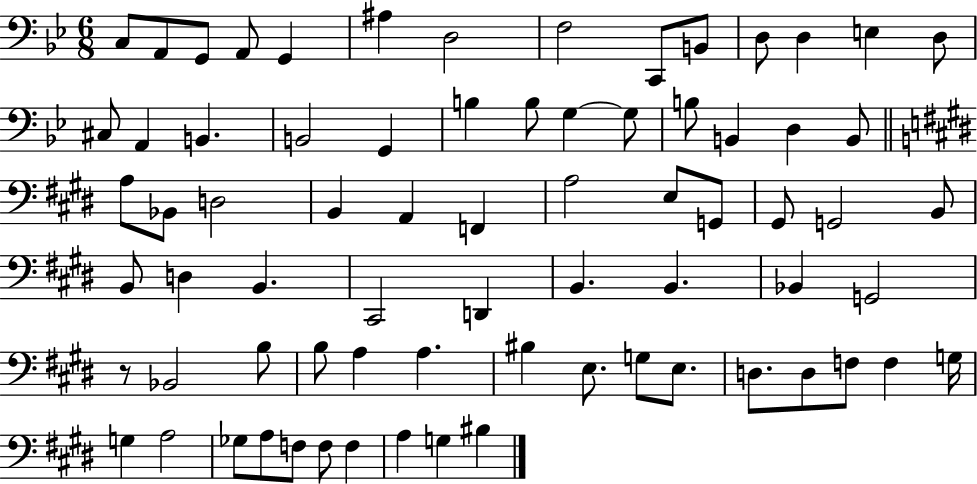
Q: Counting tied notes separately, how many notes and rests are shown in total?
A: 73